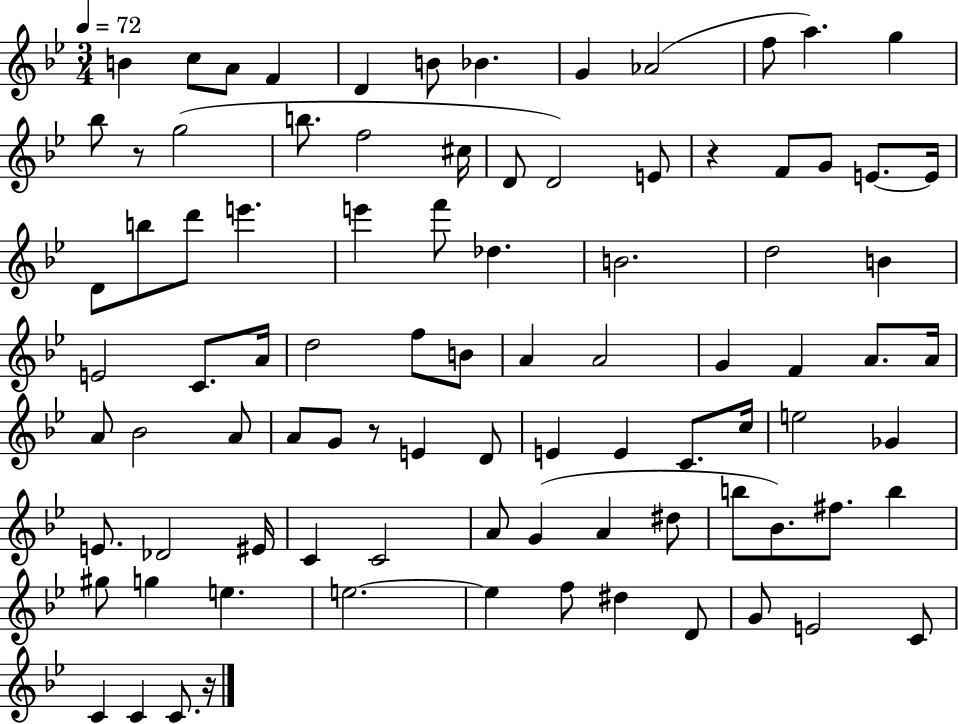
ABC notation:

X:1
T:
M:3/4
L:1/8
Q:1/4=72
K:Bb
=B2 c A F2 | D2 =B _B3 | G2 (_A4 | f a3) g2 |
b z (g4 | =b3/2 f4 ^c/2 | D D4) =E | z2 F G =E3/2- =E/2 |
D =b d' =e'3 | =e'2 f' _d3 | =B6 | d4 =B2 |
=E4 C3/2 A/2 | d4 f =B | A2 A4 | G2 F2 A3/2 A/2 |
A B4 A | A G z =E2 D | =E2 =E2 C3/2 c/2 | =e4 _G2 |
=E3/2 _D4 ^E/2 | C2 C4 | A (G2 A2 ^d | =b _B3/2) ^f3/2 =b2 |
^g =g2 =e3 | =e6- | =e2 f ^d2 =D | G =E4 C |
C2 C2 C3/2 z/2 |]